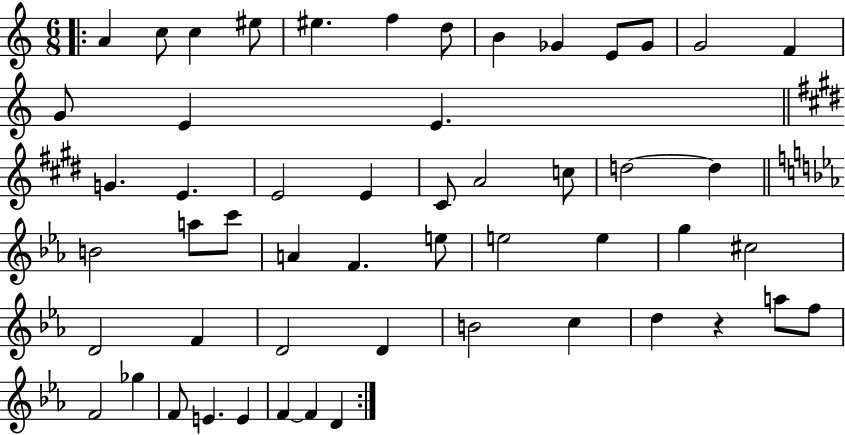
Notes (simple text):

A4/q C5/e C5/q E#5/e E#5/q. F5/q D5/e B4/q Gb4/q E4/e Gb4/e G4/h F4/q G4/e E4/q E4/q. G4/q. E4/q. E4/h E4/q C#4/e A4/h C5/e D5/h D5/q B4/h A5/e C6/e A4/q F4/q. E5/e E5/h E5/q G5/q C#5/h D4/h F4/q D4/h D4/q B4/h C5/q D5/q R/q A5/e F5/e F4/h Gb5/q F4/e E4/q. E4/q F4/q F4/q D4/q